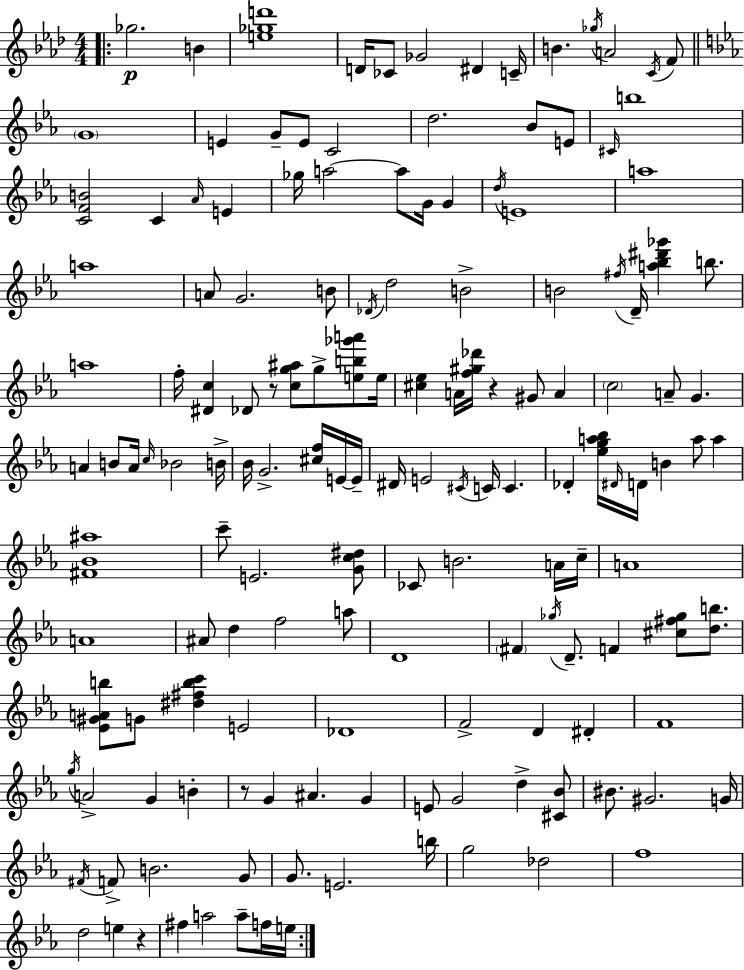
X:1
T:
M:4/4
L:1/8
K:Ab
|: !p!_g6 =B2 | [=e_g=d']8 | =D/2 _C _G4 ^D2 !tenuto!=C/2 | =B3 {/_g/2} =A4 {/C/2} F ||
K:Cm
G8 | =E2 !tenuto!G =E C4 | d6 B =E | {^C/2} =b8 |
[CF=B]4 C2 {A/2} =E2 | _g/2 =a4- =a =G/2 =G2 | {/d/2} =E8 | =a8 |
=a8 | =A G6 =B | {/_D/2} =d4 !accent!=B4 | =B4 {/^f/2} !tenuto!D/2 [=a_b^d'_g']2 =b3/2 |
=a8 | .f/2 [^Dc]2 _D z [cg^a] !accent!g [=e=b_g'=a'] =e/2 | [^ce]2 =A/2 [f^g_d']/2 z2 ^G =A2 | c4 !tenuto!=A G3 |
=A2 =B =A/2 {c/2} _B4 !accent!=B/2 | B/2 !accent!G6 [^cf]/2 =E/2- !tenuto!=E/2 | ^D/2 =E4 {/^C/2} =C/2 =C3 | ._D2 [eg=ab]/2 {^D/2} =D/2 =B2 =a =a2 |
[^FB^a]8 | !tenuto!c' =E6 [Gc^d] | _C =B6 =A/2 !tenuto!=c/2 | =A8 |
=A8 | ^A d2 f4 =a | D8 | ^F2 {/_g/2} !tenuto!D3/2 =F2 [^c^f_g] [d=b]3/2 |
[E^G=A=b] =G [^d^f=bc']2 =E4 | _D8 | !accent!F4 D2 .^D2 | F8 |
{/g/2} !accent!=A4 G2 .=B2 | z G2 ^A3 G2 | =E G4 !accent!d2 [^CB] | ^B3/2 ^G6 =G/2 |
{/^F/2} !accent!=F =B6 G | G3/2 =E6 =b/2 | g4 _d4 | f8 |
d4 =e2 z2 | ^f2 =a4 !tenuto!=a =f/2 =e/2 :|